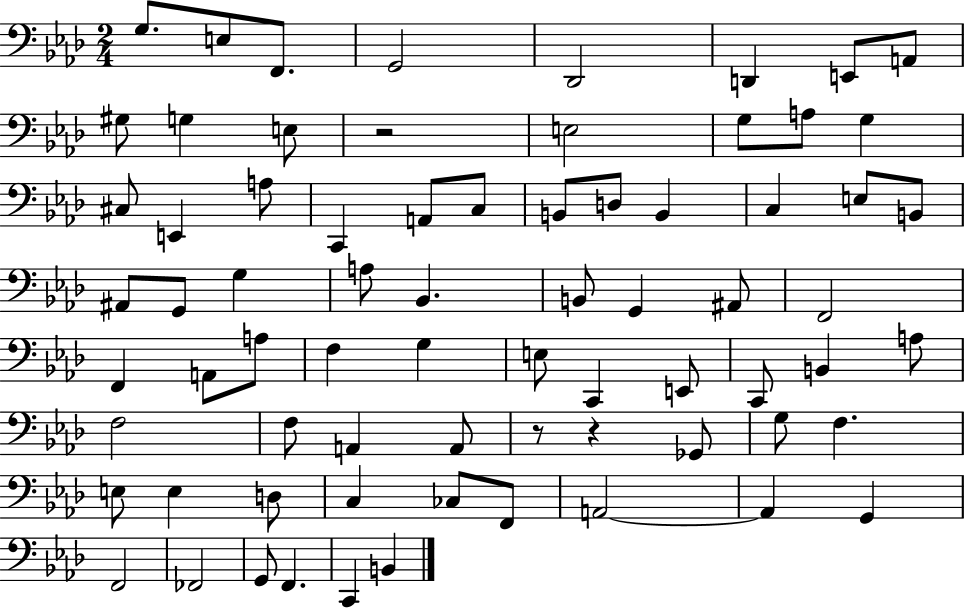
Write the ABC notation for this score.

X:1
T:
M:2/4
L:1/8
K:Ab clef=bass
G,3/2 =E, F,,3/2 | G,,4 | D,,4 | =D,,2 =E,, =A,, |
^G, =G,2 =E, | z4 | =E,4 | G, =A, G,2 |
^C, =E,,2 =A, | C,,2 =A,, C, | =B,, =D, =B,,2 | C,2 =E, =B,, |
^A,, G,, G,2 | =A, B,,3 | =B,, G,,2 ^A,, | F,,4 |
F,,2 =A,, =A, | F,2 G,2 | =E, C,,2 =E,, | C,, =B,,2 =A, |
F,4 | F, =A,,2 =A,, | z z2 _G,, | G, F,3 |
=E, =E,2 =D, | C,2 _C, F,, | =A,,4- | =A,,2 G,,2 |
F,,4 | _F,,4 | G,, F,,3 | C,,2 =B,,2 |]